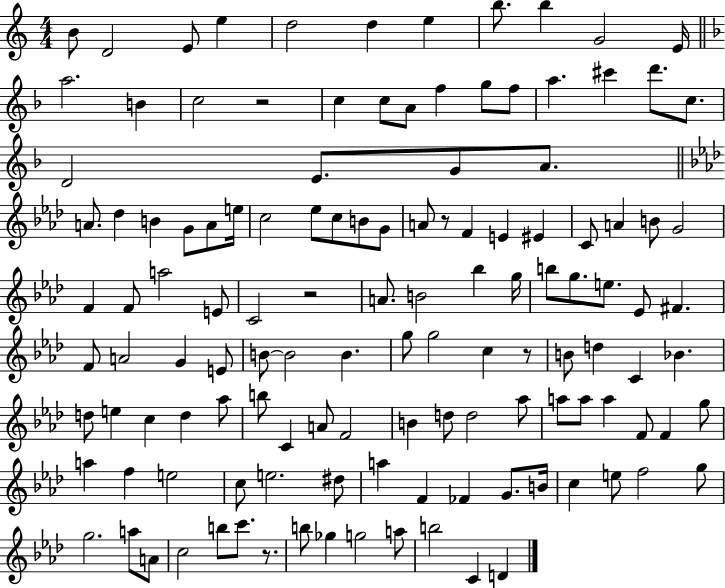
B4/e D4/h E4/e E5/q D5/h D5/q E5/q B5/e. B5/q G4/h E4/s A5/h. B4/q C5/h R/h C5/q C5/e A4/e F5/q G5/e F5/e A5/q. C#6/q D6/e. C5/e. D4/h E4/e. G4/e A4/e. A4/e. Db5/q B4/q G4/e A4/e E5/s C5/h Eb5/e C5/e B4/e G4/e A4/e R/e F4/q E4/q E#4/q C4/e A4/q B4/e G4/h F4/q F4/e A5/h E4/e C4/h R/h A4/e. B4/h Bb5/q G5/s B5/e G5/e. E5/e. Eb4/e F#4/q. F4/e A4/h G4/q E4/e B4/e B4/h B4/q. G5/e G5/h C5/q R/e B4/e D5/q C4/q Bb4/q. D5/e E5/q C5/q D5/q Ab5/e B5/e C4/q A4/e F4/h B4/q D5/e D5/h Ab5/e A5/e A5/e A5/q F4/e F4/q G5/e A5/q F5/q E5/h C5/e E5/h. D#5/e A5/q F4/q Fb4/q G4/e. B4/s C5/q E5/e F5/h G5/e G5/h. A5/e A4/e C5/h B5/e C6/e. R/e. B5/e Gb5/q G5/h A5/e B5/h C4/q D4/q